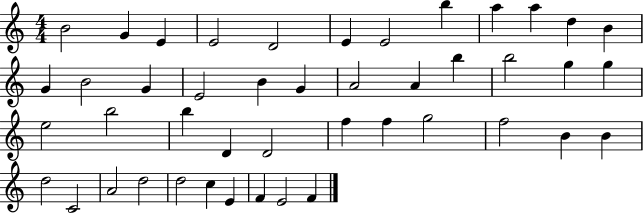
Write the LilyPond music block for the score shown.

{
  \clef treble
  \numericTimeSignature
  \time 4/4
  \key c \major
  b'2 g'4 e'4 | e'2 d'2 | e'4 e'2 b''4 | a''4 a''4 d''4 b'4 | \break g'4 b'2 g'4 | e'2 b'4 g'4 | a'2 a'4 b''4 | b''2 g''4 g''4 | \break e''2 b''2 | b''4 d'4 d'2 | f''4 f''4 g''2 | f''2 b'4 b'4 | \break d''2 c'2 | a'2 d''2 | d''2 c''4 e'4 | f'4 e'2 f'4 | \break \bar "|."
}